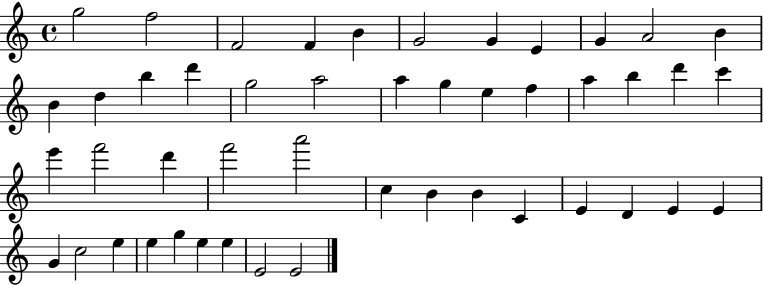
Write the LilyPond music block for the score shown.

{
  \clef treble
  \time 4/4
  \defaultTimeSignature
  \key c \major
  g''2 f''2 | f'2 f'4 b'4 | g'2 g'4 e'4 | g'4 a'2 b'4 | \break b'4 d''4 b''4 d'''4 | g''2 a''2 | a''4 g''4 e''4 f''4 | a''4 b''4 d'''4 c'''4 | \break e'''4 f'''2 d'''4 | f'''2 a'''2 | c''4 b'4 b'4 c'4 | e'4 d'4 e'4 e'4 | \break g'4 c''2 e''4 | e''4 g''4 e''4 e''4 | e'2 e'2 | \bar "|."
}